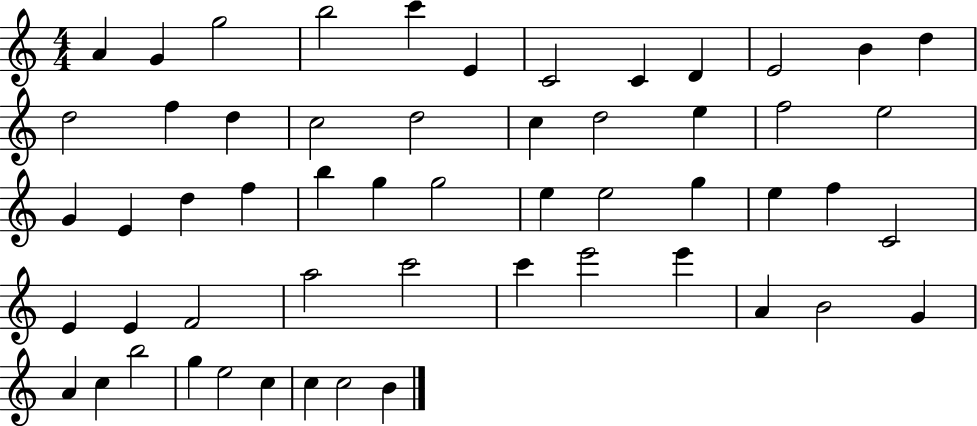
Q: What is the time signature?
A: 4/4